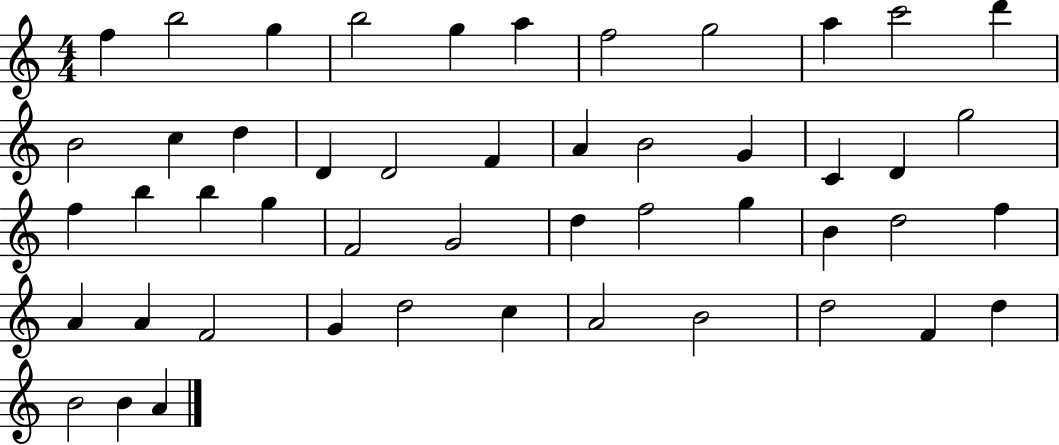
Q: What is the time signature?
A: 4/4